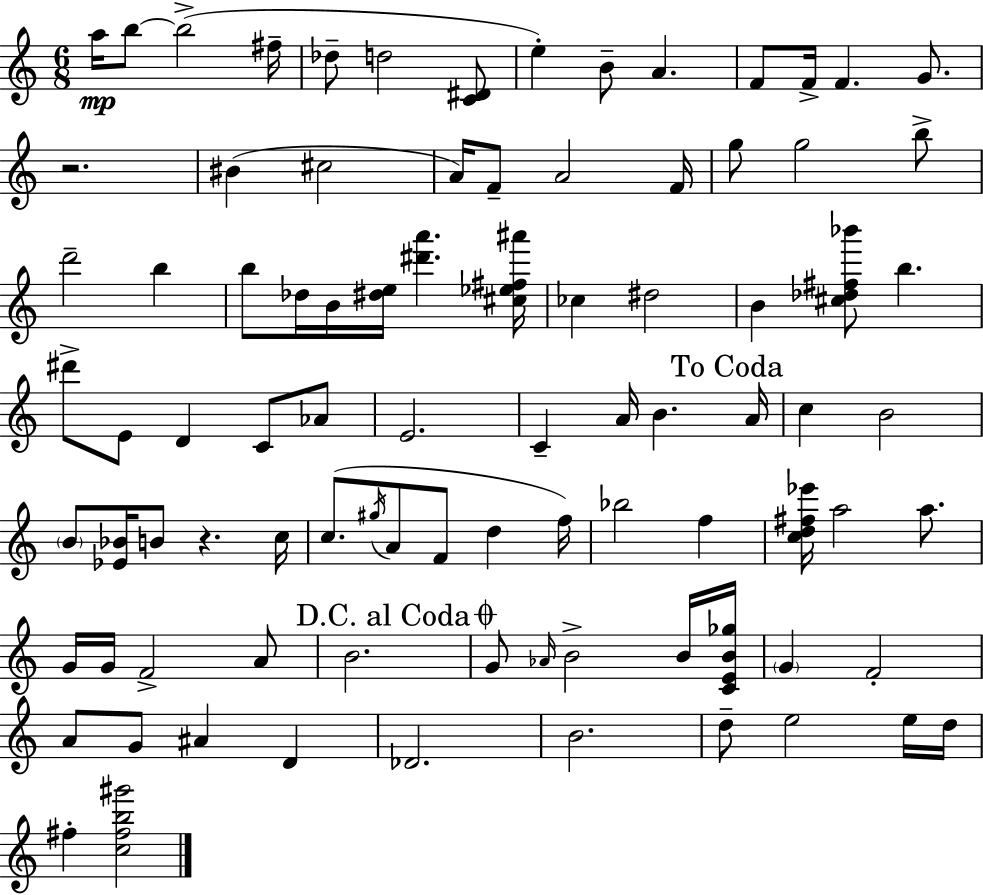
A5/s B5/e B5/h F#5/s Db5/e D5/h [C4,D#4]/e E5/q B4/e A4/q. F4/e F4/s F4/q. G4/e. R/h. B#4/q C#5/h A4/s F4/e A4/h F4/s G5/e G5/h B5/e D6/h B5/q B5/e Db5/s B4/s [D#5,E5]/s [D#6,A6]/q. [C#5,Eb5,F#5,A#6]/s Cb5/q D#5/h B4/q [C#5,Db5,F#5,Bb6]/e B5/q. D#6/e E4/e D4/q C4/e Ab4/e E4/h. C4/q A4/s B4/q. A4/s C5/q B4/h B4/e [Eb4,Bb4]/s B4/e R/q. C5/s C5/e. {G#5/s} A4/e F4/e D5/q F5/s Bb5/h F5/q [C5,D5,F#5,Eb6]/s A5/h A5/e. G4/s G4/s F4/h A4/e B4/h. G4/e {Ab4/s} B4/h B4/s [C4,E4,B4,Gb5]/s G4/q F4/h A4/e G4/e A#4/q D4/q Db4/h. B4/h. D5/e E5/h E5/s D5/s F#5/q [C5,F#5,B5,G#6]/h